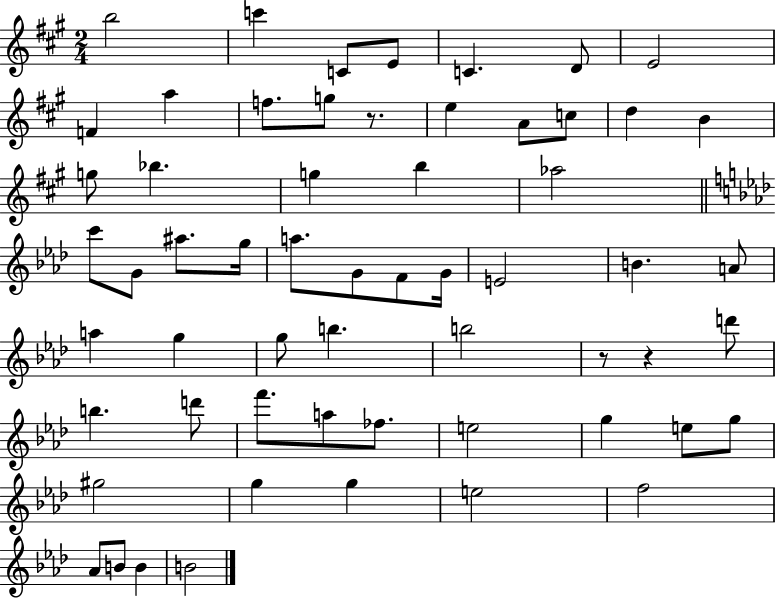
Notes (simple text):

B5/h C6/q C4/e E4/e C4/q. D4/e E4/h F4/q A5/q F5/e. G5/e R/e. E5/q A4/e C5/e D5/q B4/q G5/e Bb5/q. G5/q B5/q Ab5/h C6/e G4/e A#5/e. G5/s A5/e. G4/e F4/e G4/s E4/h B4/q. A4/e A5/q G5/q G5/e B5/q. B5/h R/e R/q D6/e B5/q. D6/e F6/e. A5/e Fb5/e. E5/h G5/q E5/e G5/e G#5/h G5/q G5/q E5/h F5/h Ab4/e B4/e B4/q B4/h